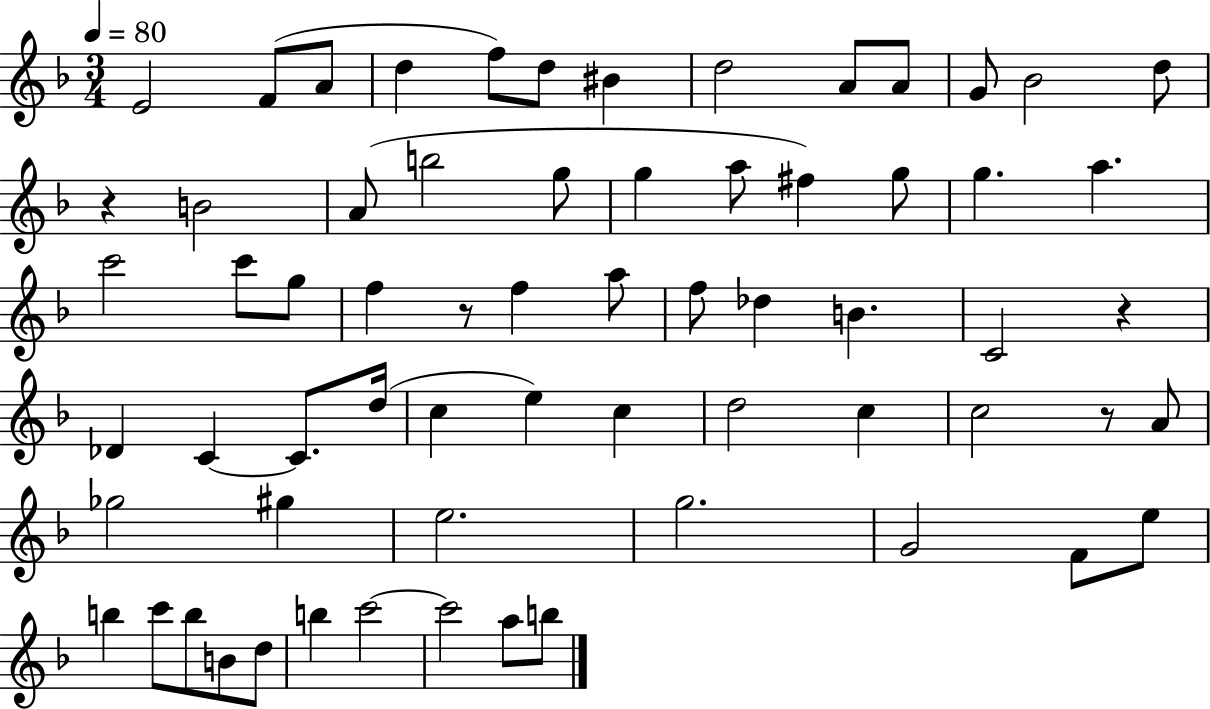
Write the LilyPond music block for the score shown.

{
  \clef treble
  \numericTimeSignature
  \time 3/4
  \key f \major
  \tempo 4 = 80
  e'2 f'8( a'8 | d''4 f''8) d''8 bis'4 | d''2 a'8 a'8 | g'8 bes'2 d''8 | \break r4 b'2 | a'8( b''2 g''8 | g''4 a''8 fis''4) g''8 | g''4. a''4. | \break c'''2 c'''8 g''8 | f''4 r8 f''4 a''8 | f''8 des''4 b'4. | c'2 r4 | \break des'4 c'4~ c'8. d''16( | c''4 e''4) c''4 | d''2 c''4 | c''2 r8 a'8 | \break ges''2 gis''4 | e''2. | g''2. | g'2 f'8 e''8 | \break b''4 c'''8 b''8 b'8 d''8 | b''4 c'''2~ | c'''2 a''8 b''8 | \bar "|."
}